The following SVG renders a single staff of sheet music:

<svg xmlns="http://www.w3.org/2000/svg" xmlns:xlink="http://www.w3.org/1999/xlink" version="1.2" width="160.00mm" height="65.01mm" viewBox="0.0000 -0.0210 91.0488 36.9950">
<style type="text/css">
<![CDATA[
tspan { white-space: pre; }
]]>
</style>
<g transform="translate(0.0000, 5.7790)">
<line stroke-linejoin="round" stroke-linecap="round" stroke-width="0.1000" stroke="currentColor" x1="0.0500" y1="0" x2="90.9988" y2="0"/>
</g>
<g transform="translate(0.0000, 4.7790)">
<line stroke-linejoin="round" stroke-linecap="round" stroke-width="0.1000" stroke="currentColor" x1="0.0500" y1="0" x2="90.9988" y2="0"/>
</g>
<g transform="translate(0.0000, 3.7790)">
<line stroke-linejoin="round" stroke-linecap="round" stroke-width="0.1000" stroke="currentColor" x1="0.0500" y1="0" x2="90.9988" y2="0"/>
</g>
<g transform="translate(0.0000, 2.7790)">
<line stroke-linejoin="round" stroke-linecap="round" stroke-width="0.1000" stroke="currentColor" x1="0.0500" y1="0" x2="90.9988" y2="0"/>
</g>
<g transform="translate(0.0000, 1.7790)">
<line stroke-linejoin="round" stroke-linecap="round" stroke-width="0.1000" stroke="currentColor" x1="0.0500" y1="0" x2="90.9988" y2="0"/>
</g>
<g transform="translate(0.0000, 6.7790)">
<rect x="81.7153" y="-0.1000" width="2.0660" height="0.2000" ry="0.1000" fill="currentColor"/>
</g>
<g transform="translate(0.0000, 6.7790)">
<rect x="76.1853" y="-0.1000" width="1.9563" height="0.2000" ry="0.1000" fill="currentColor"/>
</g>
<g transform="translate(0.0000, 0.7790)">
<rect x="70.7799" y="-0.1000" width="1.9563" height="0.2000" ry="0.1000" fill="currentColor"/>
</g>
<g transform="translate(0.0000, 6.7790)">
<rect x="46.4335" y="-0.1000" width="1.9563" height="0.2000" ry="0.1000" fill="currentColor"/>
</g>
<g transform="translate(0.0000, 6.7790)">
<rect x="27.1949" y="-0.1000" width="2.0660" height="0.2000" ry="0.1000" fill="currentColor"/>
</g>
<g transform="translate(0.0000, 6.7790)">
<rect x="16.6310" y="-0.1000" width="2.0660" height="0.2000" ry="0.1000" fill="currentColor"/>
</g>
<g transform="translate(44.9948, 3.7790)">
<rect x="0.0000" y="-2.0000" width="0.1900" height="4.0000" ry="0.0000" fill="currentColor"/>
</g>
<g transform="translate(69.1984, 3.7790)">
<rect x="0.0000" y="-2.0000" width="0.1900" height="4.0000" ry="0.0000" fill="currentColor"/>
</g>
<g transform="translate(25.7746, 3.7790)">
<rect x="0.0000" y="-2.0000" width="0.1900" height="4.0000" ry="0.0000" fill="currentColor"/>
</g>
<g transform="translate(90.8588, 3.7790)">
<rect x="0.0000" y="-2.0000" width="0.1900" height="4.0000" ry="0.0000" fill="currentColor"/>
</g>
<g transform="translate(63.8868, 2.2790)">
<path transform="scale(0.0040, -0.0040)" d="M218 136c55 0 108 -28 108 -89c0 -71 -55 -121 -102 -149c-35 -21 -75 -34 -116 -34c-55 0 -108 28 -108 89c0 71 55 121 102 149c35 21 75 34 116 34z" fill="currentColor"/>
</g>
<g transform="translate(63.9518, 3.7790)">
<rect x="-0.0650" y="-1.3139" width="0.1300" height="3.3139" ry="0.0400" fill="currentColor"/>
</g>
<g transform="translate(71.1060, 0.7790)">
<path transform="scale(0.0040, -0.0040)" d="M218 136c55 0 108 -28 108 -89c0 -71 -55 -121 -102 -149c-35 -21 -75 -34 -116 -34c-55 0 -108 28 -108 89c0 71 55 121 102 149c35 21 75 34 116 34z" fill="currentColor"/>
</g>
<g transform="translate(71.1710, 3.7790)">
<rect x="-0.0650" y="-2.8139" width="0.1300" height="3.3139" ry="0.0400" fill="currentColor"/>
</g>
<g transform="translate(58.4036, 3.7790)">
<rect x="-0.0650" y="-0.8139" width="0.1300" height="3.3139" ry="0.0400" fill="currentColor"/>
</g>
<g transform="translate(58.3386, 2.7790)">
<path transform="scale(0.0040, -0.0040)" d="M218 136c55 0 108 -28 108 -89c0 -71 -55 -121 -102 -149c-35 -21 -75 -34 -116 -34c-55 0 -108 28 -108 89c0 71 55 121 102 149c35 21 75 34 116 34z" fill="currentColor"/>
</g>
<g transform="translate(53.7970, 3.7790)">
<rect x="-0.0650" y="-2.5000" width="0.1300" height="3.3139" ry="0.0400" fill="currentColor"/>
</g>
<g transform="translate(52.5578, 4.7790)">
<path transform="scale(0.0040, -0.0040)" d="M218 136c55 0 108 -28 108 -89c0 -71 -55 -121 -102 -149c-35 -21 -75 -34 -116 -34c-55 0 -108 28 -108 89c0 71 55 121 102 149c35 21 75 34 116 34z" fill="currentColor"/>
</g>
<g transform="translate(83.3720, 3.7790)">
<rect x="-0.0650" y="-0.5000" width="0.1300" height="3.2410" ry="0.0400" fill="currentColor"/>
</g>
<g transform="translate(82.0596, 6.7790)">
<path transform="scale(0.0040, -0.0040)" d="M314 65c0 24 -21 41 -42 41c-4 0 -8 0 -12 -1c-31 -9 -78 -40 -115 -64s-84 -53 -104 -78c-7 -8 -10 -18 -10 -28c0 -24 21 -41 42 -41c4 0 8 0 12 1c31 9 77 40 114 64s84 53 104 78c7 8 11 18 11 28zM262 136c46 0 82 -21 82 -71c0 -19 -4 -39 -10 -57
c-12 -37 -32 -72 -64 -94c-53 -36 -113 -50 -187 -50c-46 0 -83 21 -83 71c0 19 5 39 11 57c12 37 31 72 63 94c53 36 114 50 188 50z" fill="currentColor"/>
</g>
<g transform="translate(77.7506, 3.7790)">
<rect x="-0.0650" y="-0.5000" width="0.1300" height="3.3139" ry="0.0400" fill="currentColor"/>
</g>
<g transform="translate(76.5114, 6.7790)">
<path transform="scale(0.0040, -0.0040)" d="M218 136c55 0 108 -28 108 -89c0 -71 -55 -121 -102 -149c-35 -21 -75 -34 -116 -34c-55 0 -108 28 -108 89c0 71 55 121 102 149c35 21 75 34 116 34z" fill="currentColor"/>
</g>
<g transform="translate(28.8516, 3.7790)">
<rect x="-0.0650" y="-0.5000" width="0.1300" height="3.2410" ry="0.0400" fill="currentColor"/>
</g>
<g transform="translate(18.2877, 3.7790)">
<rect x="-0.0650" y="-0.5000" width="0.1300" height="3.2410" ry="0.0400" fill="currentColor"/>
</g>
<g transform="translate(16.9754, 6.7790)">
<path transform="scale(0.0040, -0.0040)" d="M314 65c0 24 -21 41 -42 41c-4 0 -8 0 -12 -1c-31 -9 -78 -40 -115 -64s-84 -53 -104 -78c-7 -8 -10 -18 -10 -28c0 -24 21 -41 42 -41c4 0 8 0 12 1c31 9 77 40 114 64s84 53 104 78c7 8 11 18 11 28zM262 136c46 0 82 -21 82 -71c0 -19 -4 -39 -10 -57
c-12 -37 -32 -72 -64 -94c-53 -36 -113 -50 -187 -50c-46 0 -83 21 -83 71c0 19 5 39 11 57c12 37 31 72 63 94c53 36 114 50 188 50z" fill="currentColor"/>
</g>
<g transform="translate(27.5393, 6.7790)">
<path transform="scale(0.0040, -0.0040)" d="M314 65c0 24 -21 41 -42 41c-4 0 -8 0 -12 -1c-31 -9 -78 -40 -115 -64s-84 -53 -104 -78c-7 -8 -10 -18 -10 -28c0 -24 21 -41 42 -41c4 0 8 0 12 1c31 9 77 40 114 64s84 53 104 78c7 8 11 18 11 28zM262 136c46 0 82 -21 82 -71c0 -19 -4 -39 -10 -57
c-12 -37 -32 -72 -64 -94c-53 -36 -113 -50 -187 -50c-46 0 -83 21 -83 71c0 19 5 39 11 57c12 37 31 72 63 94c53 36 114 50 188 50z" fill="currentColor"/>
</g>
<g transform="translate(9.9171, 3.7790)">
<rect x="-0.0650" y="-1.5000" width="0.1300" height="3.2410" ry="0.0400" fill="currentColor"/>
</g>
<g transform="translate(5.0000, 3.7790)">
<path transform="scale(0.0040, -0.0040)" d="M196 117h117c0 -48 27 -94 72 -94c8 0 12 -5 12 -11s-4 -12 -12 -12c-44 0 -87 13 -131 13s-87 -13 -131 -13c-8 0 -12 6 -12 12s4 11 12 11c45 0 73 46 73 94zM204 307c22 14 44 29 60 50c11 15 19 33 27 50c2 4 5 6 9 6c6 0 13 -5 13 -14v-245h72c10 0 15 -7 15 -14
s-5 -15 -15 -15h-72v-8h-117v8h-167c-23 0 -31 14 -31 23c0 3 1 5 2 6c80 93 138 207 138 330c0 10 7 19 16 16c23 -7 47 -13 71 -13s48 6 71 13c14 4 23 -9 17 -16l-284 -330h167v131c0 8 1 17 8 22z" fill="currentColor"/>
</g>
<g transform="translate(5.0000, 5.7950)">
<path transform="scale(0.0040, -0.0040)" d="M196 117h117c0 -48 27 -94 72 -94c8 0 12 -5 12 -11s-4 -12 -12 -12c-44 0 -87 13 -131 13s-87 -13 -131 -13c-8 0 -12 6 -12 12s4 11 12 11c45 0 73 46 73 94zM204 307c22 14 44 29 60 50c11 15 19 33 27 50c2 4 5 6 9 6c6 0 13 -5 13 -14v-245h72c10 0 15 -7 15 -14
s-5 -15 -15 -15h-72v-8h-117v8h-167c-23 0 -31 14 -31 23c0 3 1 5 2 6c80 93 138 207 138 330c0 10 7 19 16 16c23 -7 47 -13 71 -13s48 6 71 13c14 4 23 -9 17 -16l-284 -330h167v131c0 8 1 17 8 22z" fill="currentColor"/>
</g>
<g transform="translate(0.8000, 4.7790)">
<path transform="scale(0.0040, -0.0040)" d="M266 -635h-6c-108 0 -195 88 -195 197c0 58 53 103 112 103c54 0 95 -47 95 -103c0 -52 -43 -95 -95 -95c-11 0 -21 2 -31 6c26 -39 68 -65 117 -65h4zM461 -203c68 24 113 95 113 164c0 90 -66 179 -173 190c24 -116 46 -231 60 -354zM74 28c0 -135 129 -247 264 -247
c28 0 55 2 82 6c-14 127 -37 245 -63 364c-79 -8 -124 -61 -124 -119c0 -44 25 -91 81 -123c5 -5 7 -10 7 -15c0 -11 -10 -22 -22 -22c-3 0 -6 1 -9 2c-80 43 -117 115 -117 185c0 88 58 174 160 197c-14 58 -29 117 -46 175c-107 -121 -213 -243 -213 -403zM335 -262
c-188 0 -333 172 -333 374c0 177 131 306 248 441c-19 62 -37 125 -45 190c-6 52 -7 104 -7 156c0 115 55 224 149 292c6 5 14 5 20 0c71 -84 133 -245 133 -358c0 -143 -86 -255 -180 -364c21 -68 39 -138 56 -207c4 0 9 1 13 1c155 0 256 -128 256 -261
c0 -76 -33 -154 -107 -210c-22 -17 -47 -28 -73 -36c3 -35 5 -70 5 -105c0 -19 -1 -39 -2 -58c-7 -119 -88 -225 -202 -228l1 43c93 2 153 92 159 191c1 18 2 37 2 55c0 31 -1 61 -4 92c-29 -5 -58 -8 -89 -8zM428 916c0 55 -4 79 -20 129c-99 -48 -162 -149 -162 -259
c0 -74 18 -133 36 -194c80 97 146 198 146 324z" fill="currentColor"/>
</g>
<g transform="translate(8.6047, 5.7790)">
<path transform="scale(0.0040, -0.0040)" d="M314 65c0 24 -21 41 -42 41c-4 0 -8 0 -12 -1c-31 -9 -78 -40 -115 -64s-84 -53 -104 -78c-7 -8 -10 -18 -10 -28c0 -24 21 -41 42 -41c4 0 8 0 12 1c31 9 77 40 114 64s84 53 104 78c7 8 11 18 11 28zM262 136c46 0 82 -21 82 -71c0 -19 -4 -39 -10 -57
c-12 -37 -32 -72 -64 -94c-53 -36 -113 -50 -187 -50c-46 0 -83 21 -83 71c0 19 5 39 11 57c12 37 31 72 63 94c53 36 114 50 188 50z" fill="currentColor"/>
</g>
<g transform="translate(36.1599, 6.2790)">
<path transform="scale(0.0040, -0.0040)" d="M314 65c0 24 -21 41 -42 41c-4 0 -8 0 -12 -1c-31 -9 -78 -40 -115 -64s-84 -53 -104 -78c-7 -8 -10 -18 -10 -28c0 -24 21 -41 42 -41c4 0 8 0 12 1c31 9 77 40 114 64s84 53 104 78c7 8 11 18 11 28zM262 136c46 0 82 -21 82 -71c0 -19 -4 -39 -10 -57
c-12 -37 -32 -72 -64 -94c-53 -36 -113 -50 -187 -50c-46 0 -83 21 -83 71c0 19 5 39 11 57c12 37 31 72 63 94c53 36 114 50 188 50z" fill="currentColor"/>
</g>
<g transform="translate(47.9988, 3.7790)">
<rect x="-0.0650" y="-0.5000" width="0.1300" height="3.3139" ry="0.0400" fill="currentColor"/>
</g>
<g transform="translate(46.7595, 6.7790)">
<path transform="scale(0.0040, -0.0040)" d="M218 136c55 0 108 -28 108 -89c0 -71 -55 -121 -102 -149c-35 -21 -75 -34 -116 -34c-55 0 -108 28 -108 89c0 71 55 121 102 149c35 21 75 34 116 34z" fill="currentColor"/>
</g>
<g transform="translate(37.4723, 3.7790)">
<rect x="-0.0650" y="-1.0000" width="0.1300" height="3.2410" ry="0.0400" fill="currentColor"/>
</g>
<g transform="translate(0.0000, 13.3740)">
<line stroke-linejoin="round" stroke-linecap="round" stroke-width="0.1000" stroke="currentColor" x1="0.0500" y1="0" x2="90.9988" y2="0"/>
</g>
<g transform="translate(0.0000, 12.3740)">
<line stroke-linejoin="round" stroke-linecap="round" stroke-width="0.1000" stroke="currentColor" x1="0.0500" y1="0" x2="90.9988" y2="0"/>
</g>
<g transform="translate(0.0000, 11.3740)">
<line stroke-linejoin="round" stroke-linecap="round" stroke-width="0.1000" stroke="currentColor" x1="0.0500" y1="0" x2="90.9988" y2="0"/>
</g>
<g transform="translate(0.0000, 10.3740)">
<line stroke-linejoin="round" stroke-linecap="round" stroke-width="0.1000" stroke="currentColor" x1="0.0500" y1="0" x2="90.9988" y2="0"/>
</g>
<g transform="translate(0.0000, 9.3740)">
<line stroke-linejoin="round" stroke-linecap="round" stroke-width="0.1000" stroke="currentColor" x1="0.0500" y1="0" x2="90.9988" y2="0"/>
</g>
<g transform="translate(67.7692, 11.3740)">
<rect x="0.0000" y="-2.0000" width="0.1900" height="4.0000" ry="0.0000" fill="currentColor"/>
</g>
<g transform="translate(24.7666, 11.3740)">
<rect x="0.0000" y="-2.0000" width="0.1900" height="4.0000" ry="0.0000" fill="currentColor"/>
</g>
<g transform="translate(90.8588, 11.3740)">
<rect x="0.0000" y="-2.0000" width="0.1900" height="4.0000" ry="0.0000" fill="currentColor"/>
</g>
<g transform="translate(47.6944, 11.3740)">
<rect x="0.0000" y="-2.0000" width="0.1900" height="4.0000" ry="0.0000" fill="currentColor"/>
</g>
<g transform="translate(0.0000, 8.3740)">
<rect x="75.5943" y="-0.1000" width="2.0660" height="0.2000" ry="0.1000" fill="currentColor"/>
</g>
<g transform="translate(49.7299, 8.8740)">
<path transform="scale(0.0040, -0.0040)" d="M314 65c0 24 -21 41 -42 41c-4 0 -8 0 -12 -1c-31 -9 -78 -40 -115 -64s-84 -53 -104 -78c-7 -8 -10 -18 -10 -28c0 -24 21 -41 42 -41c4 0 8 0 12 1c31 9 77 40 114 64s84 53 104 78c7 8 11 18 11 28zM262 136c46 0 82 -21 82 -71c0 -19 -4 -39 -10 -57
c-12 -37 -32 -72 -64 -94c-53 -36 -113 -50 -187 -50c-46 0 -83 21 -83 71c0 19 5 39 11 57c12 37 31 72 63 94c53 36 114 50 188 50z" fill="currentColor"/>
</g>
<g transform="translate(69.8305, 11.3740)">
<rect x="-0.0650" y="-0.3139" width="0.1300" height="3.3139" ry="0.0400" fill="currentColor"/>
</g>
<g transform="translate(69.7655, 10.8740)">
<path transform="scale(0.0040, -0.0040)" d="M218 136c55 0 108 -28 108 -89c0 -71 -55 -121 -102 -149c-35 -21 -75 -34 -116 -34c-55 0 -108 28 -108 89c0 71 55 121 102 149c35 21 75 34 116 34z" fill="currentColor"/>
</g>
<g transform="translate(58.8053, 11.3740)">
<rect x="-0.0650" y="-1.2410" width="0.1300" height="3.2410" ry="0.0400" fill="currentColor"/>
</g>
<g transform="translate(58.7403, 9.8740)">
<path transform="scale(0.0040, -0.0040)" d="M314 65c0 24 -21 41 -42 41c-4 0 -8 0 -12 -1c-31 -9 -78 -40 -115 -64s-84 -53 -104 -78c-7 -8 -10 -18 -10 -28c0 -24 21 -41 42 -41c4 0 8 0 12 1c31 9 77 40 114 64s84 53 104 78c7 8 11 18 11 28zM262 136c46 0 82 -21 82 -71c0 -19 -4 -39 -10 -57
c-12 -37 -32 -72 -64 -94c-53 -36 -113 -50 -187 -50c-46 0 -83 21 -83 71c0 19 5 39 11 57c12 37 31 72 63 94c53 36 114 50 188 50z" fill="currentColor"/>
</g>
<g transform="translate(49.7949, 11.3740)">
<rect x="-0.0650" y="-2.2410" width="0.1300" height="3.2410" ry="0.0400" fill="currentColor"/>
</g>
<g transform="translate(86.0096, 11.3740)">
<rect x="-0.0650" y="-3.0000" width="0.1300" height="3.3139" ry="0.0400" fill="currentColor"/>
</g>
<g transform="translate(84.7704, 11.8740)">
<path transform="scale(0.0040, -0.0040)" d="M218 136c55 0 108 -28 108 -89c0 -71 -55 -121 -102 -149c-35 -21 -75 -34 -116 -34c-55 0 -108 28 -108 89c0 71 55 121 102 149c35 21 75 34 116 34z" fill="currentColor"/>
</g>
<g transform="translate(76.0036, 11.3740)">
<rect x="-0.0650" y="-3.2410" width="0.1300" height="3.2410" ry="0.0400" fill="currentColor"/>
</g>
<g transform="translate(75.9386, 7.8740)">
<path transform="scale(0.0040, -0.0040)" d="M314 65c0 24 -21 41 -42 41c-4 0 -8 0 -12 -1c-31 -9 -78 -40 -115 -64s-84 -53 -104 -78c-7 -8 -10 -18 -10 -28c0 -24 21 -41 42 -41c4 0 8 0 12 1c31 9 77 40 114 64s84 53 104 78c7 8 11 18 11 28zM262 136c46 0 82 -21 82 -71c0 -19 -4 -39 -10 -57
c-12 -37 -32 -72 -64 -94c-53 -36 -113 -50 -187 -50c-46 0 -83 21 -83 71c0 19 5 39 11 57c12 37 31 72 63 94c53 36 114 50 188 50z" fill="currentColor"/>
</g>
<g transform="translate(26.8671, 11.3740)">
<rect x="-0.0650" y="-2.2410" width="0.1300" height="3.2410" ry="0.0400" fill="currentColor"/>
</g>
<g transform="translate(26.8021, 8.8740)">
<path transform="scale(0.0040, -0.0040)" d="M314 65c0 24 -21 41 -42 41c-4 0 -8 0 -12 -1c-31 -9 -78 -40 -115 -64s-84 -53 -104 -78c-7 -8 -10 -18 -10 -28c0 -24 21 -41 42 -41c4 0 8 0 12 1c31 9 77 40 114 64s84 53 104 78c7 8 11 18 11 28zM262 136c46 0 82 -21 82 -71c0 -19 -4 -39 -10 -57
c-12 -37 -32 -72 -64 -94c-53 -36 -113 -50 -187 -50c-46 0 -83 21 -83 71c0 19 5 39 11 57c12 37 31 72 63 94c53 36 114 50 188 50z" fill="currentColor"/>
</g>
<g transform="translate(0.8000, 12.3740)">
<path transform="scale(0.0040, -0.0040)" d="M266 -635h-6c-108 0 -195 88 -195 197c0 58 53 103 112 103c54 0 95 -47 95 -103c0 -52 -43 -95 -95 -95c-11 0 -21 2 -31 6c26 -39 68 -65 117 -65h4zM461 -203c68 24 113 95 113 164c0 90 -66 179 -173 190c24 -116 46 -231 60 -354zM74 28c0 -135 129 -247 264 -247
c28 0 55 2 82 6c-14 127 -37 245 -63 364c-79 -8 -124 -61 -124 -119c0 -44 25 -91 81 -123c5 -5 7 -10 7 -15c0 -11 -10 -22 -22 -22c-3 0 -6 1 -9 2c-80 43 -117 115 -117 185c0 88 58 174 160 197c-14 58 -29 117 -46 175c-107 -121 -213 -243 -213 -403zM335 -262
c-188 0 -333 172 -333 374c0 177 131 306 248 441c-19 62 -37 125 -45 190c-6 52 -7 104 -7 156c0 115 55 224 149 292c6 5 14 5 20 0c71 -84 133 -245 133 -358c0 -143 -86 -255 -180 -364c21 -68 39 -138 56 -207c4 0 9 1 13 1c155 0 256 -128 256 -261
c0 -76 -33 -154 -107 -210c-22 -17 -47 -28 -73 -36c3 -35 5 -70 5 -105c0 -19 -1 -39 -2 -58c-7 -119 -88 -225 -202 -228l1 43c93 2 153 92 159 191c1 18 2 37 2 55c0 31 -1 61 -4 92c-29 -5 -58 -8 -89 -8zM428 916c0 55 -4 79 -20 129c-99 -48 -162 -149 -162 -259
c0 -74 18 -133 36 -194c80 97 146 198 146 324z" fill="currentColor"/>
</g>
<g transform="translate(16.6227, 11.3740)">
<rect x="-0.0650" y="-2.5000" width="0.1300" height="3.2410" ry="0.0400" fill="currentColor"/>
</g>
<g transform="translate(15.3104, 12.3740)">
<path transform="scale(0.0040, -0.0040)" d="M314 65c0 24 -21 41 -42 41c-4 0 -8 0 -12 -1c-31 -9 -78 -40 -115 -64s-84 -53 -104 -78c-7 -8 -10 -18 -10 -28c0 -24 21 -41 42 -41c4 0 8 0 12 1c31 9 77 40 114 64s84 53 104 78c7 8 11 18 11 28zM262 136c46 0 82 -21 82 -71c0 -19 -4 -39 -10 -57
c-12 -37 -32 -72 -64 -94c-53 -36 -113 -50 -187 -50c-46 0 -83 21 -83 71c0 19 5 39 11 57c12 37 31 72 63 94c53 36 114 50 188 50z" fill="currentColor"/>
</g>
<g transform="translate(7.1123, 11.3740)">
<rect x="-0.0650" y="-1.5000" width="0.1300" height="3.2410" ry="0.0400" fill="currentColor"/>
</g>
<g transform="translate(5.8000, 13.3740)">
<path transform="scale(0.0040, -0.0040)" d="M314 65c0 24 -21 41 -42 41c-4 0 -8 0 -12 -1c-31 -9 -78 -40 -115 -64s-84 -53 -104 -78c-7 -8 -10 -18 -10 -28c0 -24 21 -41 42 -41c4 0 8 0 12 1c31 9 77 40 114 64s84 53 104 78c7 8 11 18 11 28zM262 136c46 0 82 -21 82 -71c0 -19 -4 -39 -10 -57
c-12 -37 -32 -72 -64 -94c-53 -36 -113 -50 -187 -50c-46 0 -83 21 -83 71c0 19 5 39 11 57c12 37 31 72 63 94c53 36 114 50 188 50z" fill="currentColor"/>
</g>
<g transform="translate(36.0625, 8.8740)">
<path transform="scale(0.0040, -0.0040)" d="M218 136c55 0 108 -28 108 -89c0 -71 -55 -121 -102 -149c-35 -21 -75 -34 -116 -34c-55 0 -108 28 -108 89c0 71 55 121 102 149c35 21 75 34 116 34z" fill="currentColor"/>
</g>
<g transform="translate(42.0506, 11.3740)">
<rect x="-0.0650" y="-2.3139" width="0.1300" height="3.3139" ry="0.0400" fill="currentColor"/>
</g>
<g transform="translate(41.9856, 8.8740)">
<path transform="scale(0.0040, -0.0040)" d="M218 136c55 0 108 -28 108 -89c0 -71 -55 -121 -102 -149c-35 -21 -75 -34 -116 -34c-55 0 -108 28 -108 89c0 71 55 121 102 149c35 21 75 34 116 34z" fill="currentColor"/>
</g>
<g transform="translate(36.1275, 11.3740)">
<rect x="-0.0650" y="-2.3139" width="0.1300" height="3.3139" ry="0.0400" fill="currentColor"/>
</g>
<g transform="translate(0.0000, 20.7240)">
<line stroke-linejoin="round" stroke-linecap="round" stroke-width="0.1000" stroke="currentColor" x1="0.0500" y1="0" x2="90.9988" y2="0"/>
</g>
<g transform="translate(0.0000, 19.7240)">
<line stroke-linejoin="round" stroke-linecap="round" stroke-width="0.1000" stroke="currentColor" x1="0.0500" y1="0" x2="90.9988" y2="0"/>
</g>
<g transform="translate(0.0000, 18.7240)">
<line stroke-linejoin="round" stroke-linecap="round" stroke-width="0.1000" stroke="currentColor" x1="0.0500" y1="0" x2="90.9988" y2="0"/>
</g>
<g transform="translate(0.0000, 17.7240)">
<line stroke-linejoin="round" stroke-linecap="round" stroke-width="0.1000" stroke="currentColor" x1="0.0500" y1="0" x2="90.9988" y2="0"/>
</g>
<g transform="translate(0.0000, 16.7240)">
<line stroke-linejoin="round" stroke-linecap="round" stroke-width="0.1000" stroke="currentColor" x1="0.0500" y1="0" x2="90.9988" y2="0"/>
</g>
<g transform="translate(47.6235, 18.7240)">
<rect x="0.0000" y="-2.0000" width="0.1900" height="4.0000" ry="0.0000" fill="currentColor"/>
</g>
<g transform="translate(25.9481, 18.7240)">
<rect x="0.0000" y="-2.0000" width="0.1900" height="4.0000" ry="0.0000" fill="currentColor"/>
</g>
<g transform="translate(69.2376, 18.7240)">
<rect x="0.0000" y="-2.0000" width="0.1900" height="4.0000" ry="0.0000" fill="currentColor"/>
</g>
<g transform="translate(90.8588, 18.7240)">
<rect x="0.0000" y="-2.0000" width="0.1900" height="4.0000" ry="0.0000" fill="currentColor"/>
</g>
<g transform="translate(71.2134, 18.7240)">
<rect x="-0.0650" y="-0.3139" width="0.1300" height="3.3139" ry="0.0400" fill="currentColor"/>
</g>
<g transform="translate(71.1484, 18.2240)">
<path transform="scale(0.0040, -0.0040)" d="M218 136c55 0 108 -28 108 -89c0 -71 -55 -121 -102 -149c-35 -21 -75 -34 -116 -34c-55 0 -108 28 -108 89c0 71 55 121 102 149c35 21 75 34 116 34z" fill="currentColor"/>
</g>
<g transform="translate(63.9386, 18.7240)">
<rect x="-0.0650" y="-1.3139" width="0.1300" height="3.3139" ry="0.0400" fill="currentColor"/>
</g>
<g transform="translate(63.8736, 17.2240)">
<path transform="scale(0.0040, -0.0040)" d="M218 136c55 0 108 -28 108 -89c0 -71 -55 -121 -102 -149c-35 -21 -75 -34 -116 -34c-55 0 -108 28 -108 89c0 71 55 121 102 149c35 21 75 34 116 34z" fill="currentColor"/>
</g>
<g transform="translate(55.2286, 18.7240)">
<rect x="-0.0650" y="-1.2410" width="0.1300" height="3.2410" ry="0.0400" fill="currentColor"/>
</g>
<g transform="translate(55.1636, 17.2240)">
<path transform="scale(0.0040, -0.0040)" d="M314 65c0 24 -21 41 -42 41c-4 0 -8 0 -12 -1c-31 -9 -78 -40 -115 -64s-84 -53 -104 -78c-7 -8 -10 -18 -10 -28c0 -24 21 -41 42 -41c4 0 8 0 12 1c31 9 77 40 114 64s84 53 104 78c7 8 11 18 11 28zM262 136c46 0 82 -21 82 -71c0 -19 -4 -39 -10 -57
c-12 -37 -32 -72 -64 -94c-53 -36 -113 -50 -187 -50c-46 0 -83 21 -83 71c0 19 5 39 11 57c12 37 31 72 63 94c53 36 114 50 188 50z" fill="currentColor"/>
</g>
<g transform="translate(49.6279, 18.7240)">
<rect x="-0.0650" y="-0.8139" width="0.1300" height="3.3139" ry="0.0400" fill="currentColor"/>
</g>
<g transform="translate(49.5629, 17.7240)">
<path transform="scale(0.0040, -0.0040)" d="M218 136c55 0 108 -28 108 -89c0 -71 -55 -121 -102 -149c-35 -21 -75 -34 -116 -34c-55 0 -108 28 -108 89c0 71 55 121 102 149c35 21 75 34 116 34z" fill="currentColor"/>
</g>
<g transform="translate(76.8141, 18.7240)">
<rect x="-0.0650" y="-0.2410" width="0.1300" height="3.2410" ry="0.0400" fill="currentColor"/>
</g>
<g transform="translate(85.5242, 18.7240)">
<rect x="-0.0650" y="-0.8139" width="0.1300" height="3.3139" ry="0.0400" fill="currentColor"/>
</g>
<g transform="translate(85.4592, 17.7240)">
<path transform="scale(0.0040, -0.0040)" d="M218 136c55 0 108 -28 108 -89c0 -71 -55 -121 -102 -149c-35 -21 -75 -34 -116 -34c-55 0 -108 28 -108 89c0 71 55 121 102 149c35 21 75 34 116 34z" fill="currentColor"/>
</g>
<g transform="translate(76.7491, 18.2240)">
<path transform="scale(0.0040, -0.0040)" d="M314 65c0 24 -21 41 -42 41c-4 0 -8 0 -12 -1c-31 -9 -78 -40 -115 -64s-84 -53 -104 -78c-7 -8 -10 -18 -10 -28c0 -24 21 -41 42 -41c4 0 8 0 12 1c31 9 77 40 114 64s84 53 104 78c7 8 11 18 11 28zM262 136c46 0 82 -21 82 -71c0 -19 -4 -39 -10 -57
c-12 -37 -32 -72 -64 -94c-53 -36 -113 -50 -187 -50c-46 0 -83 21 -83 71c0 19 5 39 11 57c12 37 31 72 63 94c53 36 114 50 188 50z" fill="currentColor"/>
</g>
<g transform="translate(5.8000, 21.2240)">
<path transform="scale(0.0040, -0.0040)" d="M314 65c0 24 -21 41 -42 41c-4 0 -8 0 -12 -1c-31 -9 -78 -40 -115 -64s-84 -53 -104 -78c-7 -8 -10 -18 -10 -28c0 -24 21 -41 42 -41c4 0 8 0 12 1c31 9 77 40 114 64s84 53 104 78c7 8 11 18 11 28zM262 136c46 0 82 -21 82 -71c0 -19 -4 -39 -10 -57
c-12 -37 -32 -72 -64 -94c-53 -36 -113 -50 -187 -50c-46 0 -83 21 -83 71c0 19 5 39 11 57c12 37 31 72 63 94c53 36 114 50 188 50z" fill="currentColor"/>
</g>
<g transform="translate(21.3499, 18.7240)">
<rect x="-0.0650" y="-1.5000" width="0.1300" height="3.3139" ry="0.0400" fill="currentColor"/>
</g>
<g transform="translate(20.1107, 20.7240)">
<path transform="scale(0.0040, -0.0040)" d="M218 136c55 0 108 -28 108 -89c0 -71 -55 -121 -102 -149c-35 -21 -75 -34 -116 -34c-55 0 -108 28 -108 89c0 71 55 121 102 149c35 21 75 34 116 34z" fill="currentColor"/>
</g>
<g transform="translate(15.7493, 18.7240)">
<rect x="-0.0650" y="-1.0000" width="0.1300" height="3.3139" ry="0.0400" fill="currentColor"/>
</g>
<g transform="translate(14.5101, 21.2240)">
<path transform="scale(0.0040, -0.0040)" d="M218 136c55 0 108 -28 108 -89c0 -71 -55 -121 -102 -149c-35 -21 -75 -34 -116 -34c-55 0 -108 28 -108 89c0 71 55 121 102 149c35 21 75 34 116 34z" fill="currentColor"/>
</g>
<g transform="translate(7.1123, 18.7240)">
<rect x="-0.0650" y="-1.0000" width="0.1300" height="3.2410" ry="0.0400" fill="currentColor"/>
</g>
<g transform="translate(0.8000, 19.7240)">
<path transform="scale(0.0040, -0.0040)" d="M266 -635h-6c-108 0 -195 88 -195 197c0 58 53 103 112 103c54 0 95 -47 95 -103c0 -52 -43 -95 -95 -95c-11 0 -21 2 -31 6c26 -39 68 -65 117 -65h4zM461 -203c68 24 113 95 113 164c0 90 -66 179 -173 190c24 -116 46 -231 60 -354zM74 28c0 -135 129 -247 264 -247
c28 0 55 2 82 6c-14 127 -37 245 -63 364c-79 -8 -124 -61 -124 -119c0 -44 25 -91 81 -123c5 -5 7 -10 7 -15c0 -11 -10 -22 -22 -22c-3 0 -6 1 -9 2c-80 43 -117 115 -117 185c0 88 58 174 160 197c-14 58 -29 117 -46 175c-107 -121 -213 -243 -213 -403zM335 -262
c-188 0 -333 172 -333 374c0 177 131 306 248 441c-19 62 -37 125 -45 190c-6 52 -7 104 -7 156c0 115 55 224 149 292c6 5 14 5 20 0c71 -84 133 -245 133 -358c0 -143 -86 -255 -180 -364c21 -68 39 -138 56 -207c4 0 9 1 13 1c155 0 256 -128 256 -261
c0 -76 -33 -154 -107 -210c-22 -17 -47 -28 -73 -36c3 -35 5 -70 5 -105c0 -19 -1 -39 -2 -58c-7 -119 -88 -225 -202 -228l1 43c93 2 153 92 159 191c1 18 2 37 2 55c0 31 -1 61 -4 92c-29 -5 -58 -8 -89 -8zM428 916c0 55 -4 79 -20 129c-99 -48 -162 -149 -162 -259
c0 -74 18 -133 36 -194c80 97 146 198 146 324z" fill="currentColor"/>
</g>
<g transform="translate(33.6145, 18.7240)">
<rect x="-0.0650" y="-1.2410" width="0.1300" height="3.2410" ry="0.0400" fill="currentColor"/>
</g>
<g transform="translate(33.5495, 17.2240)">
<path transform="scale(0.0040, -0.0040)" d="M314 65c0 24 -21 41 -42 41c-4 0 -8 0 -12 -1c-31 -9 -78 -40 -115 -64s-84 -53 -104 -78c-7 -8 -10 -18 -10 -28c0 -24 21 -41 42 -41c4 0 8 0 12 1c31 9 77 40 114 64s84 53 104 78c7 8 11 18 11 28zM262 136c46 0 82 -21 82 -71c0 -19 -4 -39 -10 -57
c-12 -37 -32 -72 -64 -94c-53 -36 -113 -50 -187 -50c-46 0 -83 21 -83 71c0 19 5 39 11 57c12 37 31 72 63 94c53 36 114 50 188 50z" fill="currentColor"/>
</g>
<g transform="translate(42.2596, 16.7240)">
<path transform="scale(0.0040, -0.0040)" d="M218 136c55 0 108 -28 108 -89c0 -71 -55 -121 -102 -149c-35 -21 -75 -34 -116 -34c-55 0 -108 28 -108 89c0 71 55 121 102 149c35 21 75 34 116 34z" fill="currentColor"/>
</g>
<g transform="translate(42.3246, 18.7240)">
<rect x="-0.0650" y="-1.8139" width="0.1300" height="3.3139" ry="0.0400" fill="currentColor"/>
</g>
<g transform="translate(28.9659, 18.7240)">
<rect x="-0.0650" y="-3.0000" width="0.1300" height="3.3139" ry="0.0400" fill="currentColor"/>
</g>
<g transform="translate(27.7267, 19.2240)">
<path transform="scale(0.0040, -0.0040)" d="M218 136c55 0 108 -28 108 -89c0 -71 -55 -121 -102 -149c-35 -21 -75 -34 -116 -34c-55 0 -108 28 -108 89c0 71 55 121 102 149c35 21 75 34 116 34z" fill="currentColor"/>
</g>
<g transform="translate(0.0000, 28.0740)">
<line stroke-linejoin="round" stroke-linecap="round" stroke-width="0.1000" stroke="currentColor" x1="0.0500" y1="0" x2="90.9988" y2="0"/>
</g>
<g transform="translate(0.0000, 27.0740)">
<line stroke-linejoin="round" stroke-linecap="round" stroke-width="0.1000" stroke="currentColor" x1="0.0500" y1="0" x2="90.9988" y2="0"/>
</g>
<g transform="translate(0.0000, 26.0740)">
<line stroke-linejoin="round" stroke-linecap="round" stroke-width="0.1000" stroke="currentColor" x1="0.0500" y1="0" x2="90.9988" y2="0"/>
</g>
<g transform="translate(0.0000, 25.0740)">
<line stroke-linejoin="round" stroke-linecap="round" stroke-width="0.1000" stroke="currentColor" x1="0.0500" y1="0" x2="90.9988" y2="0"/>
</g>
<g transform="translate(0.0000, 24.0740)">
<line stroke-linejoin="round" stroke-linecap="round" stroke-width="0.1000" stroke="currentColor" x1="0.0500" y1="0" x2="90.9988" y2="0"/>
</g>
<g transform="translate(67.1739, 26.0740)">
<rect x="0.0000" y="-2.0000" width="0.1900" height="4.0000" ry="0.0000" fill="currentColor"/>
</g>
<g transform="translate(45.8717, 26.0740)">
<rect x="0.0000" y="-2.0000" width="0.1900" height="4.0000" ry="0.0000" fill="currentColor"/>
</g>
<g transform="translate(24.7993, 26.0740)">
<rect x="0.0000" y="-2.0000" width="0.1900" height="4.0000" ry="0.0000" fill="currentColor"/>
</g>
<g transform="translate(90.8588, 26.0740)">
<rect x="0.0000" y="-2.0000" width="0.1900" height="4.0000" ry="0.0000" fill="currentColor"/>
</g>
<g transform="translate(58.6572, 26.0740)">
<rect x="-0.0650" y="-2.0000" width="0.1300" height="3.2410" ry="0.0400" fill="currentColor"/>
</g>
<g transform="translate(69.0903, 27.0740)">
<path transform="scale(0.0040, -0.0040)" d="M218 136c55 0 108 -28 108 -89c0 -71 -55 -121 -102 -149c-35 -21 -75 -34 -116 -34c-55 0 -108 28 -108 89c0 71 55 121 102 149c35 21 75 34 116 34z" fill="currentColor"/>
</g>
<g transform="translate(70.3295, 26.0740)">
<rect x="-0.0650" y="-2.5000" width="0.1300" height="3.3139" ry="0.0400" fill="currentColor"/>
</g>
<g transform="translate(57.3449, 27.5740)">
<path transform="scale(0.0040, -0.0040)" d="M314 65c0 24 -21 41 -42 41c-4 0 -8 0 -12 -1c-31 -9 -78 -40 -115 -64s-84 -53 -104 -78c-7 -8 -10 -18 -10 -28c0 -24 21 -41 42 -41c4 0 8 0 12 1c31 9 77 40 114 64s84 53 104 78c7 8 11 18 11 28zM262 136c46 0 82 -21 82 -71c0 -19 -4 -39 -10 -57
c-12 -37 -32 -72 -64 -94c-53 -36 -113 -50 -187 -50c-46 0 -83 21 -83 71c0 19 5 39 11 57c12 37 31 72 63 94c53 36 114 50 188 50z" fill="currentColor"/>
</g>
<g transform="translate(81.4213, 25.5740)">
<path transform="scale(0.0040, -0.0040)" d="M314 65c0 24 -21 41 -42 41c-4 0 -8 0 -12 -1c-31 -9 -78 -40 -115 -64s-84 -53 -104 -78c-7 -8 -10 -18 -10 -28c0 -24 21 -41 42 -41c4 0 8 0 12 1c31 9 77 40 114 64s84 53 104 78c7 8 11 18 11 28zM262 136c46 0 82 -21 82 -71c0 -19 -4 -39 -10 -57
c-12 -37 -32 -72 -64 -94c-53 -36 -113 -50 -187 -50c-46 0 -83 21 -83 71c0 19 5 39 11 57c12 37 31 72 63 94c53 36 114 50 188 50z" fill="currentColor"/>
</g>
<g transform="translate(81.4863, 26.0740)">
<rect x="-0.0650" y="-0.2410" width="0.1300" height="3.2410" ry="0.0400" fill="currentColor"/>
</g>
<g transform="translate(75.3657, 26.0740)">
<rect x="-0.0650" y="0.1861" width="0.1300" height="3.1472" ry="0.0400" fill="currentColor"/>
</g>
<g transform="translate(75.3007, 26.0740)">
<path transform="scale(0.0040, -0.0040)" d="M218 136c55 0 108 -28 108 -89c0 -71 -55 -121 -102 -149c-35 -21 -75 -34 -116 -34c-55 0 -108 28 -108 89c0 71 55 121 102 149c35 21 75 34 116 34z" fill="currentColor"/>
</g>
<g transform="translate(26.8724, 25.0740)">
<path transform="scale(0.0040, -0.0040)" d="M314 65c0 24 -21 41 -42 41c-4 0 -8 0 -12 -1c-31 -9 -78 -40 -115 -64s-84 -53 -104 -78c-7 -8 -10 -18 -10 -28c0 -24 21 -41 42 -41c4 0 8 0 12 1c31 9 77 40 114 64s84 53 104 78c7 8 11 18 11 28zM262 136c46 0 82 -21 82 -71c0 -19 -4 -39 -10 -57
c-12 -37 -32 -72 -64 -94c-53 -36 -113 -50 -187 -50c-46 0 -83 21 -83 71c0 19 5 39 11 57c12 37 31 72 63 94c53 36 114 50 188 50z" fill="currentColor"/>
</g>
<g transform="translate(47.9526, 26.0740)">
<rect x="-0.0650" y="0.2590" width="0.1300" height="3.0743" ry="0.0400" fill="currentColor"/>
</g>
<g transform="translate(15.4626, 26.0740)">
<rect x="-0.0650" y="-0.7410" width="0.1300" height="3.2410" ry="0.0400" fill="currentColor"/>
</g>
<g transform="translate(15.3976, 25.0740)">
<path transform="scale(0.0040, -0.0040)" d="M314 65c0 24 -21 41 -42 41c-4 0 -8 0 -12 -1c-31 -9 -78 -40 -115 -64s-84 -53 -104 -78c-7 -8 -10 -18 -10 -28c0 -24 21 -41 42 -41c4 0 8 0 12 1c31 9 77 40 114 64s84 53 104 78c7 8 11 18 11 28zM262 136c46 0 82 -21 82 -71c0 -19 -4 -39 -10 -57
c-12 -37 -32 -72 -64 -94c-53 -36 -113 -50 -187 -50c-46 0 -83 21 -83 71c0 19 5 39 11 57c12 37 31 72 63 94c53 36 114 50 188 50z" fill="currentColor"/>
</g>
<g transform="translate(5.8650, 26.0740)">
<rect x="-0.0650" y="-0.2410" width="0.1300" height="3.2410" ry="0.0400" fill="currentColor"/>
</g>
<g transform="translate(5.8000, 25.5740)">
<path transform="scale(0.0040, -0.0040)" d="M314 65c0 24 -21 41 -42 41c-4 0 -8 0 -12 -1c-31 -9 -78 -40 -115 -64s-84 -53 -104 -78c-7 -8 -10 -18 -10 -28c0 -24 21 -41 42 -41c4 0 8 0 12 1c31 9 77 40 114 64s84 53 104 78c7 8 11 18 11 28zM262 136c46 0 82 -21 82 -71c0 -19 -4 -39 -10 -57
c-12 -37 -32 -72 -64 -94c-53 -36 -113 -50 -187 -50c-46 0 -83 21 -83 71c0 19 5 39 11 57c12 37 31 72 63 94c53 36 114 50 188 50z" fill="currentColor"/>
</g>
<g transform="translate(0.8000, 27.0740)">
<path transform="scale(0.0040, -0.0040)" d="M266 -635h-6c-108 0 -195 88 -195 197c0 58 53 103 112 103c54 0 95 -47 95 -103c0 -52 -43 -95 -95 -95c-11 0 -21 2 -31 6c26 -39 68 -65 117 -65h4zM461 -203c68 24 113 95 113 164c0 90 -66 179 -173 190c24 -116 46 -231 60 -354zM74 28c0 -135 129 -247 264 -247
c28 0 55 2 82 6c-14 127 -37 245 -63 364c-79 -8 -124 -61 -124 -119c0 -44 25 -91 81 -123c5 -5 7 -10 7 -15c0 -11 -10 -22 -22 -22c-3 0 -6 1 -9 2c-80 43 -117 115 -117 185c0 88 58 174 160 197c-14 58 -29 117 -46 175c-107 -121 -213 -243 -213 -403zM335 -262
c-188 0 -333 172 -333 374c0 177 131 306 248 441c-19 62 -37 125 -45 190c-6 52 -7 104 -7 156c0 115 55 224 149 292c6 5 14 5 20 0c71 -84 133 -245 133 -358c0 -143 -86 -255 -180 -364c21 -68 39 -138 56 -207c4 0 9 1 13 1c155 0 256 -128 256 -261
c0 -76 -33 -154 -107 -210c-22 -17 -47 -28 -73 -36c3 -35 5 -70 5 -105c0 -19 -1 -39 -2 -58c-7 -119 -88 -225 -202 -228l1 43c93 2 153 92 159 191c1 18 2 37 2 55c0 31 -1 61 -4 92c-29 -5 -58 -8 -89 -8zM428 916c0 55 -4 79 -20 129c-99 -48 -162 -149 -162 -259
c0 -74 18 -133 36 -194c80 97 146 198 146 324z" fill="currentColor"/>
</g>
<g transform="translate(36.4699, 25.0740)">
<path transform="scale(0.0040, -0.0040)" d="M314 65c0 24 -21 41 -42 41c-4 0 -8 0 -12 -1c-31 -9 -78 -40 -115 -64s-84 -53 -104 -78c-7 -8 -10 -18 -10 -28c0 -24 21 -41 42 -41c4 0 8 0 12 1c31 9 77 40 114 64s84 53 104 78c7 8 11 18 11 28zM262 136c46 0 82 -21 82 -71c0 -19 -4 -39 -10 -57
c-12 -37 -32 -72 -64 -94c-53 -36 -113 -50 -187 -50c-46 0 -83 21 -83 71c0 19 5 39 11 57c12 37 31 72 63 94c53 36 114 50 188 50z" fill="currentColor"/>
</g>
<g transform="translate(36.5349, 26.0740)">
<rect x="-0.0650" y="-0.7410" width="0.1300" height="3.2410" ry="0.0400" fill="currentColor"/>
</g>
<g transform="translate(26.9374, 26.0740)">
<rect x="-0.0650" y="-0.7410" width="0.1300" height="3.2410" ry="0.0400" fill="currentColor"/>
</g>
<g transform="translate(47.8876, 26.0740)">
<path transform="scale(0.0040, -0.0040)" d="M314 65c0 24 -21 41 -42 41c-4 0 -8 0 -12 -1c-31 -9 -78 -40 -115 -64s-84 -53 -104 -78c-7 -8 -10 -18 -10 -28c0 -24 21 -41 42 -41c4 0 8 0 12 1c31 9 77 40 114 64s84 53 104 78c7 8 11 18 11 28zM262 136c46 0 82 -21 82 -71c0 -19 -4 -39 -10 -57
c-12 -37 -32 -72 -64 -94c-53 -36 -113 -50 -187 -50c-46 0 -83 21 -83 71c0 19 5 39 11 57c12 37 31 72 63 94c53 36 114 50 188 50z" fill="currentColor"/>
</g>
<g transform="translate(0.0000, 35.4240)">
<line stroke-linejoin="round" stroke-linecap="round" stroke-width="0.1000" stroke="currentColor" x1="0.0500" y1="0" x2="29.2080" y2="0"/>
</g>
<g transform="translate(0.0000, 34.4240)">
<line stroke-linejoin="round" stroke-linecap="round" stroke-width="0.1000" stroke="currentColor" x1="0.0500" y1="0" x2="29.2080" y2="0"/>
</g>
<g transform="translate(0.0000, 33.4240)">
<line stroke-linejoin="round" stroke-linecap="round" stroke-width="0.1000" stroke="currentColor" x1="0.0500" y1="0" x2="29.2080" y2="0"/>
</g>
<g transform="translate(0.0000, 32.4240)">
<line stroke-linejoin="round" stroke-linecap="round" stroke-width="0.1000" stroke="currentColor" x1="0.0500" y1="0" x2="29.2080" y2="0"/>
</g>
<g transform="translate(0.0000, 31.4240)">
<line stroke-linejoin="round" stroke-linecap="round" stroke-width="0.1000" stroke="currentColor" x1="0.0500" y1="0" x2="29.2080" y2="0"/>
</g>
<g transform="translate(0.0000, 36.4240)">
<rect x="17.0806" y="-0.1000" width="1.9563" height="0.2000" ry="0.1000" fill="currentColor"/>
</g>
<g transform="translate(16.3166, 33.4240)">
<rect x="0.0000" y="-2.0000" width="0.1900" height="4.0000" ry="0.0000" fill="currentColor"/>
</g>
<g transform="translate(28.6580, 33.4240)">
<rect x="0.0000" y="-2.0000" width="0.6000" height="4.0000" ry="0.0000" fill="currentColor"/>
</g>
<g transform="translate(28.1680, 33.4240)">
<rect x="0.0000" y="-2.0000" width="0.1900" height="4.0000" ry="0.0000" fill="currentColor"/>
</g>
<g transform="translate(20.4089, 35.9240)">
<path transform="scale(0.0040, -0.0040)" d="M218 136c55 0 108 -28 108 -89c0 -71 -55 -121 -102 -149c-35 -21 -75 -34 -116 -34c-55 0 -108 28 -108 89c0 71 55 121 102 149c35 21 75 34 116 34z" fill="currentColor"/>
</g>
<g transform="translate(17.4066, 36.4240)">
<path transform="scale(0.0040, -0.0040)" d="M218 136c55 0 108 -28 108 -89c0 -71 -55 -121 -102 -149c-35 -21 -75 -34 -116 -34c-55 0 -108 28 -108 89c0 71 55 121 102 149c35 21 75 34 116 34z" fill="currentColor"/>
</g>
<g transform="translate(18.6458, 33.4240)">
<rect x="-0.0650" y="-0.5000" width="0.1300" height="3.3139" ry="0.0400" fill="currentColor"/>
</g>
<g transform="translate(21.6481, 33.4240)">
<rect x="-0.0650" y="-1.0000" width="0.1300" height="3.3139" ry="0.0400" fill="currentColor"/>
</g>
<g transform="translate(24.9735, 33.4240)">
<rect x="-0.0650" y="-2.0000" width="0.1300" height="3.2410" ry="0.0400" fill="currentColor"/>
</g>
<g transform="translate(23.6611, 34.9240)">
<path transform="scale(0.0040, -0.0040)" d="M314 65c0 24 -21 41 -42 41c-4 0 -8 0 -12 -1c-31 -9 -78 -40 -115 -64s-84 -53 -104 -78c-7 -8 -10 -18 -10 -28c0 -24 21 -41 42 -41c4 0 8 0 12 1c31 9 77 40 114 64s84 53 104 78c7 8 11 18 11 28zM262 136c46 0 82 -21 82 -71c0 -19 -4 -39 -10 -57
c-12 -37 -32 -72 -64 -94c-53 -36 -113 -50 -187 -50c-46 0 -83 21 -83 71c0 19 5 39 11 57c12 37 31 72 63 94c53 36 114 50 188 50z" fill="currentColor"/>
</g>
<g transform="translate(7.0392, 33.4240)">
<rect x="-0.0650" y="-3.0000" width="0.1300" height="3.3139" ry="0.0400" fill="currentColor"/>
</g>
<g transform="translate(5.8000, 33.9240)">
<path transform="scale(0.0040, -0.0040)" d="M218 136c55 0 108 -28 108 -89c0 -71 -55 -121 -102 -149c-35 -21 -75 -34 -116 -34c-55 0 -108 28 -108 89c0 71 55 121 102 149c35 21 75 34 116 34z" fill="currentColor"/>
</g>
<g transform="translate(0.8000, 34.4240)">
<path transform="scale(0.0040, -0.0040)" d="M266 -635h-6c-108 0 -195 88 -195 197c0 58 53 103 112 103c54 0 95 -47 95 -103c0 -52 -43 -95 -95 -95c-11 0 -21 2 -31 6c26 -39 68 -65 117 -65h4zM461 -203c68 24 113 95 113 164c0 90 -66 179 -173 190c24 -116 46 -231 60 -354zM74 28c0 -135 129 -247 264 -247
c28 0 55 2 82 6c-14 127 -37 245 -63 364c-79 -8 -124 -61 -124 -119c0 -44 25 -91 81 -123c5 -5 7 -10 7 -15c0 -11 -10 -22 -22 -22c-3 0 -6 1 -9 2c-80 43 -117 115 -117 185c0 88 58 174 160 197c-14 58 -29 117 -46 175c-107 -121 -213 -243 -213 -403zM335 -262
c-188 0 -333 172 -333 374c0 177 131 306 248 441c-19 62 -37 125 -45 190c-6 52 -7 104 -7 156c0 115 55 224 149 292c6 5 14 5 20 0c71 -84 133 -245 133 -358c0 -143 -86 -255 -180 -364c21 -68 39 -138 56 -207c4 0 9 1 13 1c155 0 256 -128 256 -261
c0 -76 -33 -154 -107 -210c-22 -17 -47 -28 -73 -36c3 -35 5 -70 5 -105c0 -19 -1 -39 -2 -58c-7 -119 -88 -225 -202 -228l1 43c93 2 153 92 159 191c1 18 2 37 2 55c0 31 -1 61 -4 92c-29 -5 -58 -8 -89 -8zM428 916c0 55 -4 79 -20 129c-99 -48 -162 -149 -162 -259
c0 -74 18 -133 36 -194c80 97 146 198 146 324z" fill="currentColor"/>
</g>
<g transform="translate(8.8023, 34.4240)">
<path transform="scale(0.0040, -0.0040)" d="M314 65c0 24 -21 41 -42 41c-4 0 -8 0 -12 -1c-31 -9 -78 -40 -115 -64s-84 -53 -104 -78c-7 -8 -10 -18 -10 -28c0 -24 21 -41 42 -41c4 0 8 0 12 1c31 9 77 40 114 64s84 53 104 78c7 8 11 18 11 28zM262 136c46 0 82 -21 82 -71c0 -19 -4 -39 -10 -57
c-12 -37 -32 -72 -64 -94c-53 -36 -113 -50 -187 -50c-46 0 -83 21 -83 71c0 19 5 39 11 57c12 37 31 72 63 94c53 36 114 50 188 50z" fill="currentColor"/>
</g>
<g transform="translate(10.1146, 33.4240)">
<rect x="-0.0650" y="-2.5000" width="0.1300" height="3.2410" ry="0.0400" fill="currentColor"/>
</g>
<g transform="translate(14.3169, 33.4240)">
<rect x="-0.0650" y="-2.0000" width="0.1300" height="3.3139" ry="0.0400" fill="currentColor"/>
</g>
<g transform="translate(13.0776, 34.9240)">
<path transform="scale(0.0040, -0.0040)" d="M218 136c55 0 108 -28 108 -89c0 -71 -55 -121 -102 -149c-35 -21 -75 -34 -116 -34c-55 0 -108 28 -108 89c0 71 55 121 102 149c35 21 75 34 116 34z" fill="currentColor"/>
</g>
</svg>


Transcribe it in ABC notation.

X:1
T:
M:4/4
L:1/8
K:C
E4 C4 | C4 D4 | C2 G2 d2 e2 | a2 C2 C4 |
E4 G4 | g4 g2 g2 | g4 e4 | c2 b4 A2 |
D4 D2 E2 | A2 e4 f2 | d2 e4 e2 | c2 c4 d2 |
c4 d4 | d4 d4 | B4 F4 | G2 B2 c4 |
A2 G4 F2 | C2 D2 F4 |]